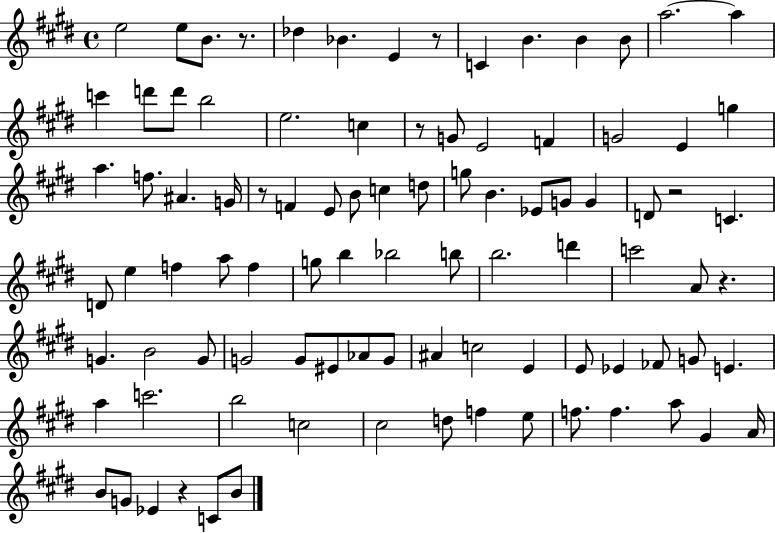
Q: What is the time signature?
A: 4/4